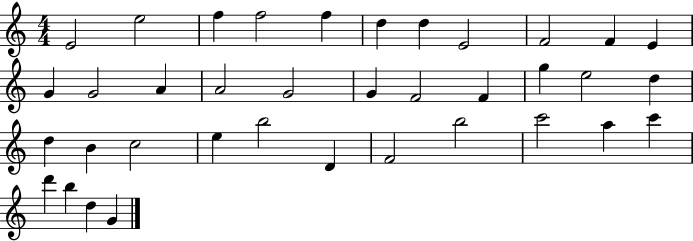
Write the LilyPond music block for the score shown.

{
  \clef treble
  \numericTimeSignature
  \time 4/4
  \key c \major
  e'2 e''2 | f''4 f''2 f''4 | d''4 d''4 e'2 | f'2 f'4 e'4 | \break g'4 g'2 a'4 | a'2 g'2 | g'4 f'2 f'4 | g''4 e''2 d''4 | \break d''4 b'4 c''2 | e''4 b''2 d'4 | f'2 b''2 | c'''2 a''4 c'''4 | \break d'''4 b''4 d''4 g'4 | \bar "|."
}